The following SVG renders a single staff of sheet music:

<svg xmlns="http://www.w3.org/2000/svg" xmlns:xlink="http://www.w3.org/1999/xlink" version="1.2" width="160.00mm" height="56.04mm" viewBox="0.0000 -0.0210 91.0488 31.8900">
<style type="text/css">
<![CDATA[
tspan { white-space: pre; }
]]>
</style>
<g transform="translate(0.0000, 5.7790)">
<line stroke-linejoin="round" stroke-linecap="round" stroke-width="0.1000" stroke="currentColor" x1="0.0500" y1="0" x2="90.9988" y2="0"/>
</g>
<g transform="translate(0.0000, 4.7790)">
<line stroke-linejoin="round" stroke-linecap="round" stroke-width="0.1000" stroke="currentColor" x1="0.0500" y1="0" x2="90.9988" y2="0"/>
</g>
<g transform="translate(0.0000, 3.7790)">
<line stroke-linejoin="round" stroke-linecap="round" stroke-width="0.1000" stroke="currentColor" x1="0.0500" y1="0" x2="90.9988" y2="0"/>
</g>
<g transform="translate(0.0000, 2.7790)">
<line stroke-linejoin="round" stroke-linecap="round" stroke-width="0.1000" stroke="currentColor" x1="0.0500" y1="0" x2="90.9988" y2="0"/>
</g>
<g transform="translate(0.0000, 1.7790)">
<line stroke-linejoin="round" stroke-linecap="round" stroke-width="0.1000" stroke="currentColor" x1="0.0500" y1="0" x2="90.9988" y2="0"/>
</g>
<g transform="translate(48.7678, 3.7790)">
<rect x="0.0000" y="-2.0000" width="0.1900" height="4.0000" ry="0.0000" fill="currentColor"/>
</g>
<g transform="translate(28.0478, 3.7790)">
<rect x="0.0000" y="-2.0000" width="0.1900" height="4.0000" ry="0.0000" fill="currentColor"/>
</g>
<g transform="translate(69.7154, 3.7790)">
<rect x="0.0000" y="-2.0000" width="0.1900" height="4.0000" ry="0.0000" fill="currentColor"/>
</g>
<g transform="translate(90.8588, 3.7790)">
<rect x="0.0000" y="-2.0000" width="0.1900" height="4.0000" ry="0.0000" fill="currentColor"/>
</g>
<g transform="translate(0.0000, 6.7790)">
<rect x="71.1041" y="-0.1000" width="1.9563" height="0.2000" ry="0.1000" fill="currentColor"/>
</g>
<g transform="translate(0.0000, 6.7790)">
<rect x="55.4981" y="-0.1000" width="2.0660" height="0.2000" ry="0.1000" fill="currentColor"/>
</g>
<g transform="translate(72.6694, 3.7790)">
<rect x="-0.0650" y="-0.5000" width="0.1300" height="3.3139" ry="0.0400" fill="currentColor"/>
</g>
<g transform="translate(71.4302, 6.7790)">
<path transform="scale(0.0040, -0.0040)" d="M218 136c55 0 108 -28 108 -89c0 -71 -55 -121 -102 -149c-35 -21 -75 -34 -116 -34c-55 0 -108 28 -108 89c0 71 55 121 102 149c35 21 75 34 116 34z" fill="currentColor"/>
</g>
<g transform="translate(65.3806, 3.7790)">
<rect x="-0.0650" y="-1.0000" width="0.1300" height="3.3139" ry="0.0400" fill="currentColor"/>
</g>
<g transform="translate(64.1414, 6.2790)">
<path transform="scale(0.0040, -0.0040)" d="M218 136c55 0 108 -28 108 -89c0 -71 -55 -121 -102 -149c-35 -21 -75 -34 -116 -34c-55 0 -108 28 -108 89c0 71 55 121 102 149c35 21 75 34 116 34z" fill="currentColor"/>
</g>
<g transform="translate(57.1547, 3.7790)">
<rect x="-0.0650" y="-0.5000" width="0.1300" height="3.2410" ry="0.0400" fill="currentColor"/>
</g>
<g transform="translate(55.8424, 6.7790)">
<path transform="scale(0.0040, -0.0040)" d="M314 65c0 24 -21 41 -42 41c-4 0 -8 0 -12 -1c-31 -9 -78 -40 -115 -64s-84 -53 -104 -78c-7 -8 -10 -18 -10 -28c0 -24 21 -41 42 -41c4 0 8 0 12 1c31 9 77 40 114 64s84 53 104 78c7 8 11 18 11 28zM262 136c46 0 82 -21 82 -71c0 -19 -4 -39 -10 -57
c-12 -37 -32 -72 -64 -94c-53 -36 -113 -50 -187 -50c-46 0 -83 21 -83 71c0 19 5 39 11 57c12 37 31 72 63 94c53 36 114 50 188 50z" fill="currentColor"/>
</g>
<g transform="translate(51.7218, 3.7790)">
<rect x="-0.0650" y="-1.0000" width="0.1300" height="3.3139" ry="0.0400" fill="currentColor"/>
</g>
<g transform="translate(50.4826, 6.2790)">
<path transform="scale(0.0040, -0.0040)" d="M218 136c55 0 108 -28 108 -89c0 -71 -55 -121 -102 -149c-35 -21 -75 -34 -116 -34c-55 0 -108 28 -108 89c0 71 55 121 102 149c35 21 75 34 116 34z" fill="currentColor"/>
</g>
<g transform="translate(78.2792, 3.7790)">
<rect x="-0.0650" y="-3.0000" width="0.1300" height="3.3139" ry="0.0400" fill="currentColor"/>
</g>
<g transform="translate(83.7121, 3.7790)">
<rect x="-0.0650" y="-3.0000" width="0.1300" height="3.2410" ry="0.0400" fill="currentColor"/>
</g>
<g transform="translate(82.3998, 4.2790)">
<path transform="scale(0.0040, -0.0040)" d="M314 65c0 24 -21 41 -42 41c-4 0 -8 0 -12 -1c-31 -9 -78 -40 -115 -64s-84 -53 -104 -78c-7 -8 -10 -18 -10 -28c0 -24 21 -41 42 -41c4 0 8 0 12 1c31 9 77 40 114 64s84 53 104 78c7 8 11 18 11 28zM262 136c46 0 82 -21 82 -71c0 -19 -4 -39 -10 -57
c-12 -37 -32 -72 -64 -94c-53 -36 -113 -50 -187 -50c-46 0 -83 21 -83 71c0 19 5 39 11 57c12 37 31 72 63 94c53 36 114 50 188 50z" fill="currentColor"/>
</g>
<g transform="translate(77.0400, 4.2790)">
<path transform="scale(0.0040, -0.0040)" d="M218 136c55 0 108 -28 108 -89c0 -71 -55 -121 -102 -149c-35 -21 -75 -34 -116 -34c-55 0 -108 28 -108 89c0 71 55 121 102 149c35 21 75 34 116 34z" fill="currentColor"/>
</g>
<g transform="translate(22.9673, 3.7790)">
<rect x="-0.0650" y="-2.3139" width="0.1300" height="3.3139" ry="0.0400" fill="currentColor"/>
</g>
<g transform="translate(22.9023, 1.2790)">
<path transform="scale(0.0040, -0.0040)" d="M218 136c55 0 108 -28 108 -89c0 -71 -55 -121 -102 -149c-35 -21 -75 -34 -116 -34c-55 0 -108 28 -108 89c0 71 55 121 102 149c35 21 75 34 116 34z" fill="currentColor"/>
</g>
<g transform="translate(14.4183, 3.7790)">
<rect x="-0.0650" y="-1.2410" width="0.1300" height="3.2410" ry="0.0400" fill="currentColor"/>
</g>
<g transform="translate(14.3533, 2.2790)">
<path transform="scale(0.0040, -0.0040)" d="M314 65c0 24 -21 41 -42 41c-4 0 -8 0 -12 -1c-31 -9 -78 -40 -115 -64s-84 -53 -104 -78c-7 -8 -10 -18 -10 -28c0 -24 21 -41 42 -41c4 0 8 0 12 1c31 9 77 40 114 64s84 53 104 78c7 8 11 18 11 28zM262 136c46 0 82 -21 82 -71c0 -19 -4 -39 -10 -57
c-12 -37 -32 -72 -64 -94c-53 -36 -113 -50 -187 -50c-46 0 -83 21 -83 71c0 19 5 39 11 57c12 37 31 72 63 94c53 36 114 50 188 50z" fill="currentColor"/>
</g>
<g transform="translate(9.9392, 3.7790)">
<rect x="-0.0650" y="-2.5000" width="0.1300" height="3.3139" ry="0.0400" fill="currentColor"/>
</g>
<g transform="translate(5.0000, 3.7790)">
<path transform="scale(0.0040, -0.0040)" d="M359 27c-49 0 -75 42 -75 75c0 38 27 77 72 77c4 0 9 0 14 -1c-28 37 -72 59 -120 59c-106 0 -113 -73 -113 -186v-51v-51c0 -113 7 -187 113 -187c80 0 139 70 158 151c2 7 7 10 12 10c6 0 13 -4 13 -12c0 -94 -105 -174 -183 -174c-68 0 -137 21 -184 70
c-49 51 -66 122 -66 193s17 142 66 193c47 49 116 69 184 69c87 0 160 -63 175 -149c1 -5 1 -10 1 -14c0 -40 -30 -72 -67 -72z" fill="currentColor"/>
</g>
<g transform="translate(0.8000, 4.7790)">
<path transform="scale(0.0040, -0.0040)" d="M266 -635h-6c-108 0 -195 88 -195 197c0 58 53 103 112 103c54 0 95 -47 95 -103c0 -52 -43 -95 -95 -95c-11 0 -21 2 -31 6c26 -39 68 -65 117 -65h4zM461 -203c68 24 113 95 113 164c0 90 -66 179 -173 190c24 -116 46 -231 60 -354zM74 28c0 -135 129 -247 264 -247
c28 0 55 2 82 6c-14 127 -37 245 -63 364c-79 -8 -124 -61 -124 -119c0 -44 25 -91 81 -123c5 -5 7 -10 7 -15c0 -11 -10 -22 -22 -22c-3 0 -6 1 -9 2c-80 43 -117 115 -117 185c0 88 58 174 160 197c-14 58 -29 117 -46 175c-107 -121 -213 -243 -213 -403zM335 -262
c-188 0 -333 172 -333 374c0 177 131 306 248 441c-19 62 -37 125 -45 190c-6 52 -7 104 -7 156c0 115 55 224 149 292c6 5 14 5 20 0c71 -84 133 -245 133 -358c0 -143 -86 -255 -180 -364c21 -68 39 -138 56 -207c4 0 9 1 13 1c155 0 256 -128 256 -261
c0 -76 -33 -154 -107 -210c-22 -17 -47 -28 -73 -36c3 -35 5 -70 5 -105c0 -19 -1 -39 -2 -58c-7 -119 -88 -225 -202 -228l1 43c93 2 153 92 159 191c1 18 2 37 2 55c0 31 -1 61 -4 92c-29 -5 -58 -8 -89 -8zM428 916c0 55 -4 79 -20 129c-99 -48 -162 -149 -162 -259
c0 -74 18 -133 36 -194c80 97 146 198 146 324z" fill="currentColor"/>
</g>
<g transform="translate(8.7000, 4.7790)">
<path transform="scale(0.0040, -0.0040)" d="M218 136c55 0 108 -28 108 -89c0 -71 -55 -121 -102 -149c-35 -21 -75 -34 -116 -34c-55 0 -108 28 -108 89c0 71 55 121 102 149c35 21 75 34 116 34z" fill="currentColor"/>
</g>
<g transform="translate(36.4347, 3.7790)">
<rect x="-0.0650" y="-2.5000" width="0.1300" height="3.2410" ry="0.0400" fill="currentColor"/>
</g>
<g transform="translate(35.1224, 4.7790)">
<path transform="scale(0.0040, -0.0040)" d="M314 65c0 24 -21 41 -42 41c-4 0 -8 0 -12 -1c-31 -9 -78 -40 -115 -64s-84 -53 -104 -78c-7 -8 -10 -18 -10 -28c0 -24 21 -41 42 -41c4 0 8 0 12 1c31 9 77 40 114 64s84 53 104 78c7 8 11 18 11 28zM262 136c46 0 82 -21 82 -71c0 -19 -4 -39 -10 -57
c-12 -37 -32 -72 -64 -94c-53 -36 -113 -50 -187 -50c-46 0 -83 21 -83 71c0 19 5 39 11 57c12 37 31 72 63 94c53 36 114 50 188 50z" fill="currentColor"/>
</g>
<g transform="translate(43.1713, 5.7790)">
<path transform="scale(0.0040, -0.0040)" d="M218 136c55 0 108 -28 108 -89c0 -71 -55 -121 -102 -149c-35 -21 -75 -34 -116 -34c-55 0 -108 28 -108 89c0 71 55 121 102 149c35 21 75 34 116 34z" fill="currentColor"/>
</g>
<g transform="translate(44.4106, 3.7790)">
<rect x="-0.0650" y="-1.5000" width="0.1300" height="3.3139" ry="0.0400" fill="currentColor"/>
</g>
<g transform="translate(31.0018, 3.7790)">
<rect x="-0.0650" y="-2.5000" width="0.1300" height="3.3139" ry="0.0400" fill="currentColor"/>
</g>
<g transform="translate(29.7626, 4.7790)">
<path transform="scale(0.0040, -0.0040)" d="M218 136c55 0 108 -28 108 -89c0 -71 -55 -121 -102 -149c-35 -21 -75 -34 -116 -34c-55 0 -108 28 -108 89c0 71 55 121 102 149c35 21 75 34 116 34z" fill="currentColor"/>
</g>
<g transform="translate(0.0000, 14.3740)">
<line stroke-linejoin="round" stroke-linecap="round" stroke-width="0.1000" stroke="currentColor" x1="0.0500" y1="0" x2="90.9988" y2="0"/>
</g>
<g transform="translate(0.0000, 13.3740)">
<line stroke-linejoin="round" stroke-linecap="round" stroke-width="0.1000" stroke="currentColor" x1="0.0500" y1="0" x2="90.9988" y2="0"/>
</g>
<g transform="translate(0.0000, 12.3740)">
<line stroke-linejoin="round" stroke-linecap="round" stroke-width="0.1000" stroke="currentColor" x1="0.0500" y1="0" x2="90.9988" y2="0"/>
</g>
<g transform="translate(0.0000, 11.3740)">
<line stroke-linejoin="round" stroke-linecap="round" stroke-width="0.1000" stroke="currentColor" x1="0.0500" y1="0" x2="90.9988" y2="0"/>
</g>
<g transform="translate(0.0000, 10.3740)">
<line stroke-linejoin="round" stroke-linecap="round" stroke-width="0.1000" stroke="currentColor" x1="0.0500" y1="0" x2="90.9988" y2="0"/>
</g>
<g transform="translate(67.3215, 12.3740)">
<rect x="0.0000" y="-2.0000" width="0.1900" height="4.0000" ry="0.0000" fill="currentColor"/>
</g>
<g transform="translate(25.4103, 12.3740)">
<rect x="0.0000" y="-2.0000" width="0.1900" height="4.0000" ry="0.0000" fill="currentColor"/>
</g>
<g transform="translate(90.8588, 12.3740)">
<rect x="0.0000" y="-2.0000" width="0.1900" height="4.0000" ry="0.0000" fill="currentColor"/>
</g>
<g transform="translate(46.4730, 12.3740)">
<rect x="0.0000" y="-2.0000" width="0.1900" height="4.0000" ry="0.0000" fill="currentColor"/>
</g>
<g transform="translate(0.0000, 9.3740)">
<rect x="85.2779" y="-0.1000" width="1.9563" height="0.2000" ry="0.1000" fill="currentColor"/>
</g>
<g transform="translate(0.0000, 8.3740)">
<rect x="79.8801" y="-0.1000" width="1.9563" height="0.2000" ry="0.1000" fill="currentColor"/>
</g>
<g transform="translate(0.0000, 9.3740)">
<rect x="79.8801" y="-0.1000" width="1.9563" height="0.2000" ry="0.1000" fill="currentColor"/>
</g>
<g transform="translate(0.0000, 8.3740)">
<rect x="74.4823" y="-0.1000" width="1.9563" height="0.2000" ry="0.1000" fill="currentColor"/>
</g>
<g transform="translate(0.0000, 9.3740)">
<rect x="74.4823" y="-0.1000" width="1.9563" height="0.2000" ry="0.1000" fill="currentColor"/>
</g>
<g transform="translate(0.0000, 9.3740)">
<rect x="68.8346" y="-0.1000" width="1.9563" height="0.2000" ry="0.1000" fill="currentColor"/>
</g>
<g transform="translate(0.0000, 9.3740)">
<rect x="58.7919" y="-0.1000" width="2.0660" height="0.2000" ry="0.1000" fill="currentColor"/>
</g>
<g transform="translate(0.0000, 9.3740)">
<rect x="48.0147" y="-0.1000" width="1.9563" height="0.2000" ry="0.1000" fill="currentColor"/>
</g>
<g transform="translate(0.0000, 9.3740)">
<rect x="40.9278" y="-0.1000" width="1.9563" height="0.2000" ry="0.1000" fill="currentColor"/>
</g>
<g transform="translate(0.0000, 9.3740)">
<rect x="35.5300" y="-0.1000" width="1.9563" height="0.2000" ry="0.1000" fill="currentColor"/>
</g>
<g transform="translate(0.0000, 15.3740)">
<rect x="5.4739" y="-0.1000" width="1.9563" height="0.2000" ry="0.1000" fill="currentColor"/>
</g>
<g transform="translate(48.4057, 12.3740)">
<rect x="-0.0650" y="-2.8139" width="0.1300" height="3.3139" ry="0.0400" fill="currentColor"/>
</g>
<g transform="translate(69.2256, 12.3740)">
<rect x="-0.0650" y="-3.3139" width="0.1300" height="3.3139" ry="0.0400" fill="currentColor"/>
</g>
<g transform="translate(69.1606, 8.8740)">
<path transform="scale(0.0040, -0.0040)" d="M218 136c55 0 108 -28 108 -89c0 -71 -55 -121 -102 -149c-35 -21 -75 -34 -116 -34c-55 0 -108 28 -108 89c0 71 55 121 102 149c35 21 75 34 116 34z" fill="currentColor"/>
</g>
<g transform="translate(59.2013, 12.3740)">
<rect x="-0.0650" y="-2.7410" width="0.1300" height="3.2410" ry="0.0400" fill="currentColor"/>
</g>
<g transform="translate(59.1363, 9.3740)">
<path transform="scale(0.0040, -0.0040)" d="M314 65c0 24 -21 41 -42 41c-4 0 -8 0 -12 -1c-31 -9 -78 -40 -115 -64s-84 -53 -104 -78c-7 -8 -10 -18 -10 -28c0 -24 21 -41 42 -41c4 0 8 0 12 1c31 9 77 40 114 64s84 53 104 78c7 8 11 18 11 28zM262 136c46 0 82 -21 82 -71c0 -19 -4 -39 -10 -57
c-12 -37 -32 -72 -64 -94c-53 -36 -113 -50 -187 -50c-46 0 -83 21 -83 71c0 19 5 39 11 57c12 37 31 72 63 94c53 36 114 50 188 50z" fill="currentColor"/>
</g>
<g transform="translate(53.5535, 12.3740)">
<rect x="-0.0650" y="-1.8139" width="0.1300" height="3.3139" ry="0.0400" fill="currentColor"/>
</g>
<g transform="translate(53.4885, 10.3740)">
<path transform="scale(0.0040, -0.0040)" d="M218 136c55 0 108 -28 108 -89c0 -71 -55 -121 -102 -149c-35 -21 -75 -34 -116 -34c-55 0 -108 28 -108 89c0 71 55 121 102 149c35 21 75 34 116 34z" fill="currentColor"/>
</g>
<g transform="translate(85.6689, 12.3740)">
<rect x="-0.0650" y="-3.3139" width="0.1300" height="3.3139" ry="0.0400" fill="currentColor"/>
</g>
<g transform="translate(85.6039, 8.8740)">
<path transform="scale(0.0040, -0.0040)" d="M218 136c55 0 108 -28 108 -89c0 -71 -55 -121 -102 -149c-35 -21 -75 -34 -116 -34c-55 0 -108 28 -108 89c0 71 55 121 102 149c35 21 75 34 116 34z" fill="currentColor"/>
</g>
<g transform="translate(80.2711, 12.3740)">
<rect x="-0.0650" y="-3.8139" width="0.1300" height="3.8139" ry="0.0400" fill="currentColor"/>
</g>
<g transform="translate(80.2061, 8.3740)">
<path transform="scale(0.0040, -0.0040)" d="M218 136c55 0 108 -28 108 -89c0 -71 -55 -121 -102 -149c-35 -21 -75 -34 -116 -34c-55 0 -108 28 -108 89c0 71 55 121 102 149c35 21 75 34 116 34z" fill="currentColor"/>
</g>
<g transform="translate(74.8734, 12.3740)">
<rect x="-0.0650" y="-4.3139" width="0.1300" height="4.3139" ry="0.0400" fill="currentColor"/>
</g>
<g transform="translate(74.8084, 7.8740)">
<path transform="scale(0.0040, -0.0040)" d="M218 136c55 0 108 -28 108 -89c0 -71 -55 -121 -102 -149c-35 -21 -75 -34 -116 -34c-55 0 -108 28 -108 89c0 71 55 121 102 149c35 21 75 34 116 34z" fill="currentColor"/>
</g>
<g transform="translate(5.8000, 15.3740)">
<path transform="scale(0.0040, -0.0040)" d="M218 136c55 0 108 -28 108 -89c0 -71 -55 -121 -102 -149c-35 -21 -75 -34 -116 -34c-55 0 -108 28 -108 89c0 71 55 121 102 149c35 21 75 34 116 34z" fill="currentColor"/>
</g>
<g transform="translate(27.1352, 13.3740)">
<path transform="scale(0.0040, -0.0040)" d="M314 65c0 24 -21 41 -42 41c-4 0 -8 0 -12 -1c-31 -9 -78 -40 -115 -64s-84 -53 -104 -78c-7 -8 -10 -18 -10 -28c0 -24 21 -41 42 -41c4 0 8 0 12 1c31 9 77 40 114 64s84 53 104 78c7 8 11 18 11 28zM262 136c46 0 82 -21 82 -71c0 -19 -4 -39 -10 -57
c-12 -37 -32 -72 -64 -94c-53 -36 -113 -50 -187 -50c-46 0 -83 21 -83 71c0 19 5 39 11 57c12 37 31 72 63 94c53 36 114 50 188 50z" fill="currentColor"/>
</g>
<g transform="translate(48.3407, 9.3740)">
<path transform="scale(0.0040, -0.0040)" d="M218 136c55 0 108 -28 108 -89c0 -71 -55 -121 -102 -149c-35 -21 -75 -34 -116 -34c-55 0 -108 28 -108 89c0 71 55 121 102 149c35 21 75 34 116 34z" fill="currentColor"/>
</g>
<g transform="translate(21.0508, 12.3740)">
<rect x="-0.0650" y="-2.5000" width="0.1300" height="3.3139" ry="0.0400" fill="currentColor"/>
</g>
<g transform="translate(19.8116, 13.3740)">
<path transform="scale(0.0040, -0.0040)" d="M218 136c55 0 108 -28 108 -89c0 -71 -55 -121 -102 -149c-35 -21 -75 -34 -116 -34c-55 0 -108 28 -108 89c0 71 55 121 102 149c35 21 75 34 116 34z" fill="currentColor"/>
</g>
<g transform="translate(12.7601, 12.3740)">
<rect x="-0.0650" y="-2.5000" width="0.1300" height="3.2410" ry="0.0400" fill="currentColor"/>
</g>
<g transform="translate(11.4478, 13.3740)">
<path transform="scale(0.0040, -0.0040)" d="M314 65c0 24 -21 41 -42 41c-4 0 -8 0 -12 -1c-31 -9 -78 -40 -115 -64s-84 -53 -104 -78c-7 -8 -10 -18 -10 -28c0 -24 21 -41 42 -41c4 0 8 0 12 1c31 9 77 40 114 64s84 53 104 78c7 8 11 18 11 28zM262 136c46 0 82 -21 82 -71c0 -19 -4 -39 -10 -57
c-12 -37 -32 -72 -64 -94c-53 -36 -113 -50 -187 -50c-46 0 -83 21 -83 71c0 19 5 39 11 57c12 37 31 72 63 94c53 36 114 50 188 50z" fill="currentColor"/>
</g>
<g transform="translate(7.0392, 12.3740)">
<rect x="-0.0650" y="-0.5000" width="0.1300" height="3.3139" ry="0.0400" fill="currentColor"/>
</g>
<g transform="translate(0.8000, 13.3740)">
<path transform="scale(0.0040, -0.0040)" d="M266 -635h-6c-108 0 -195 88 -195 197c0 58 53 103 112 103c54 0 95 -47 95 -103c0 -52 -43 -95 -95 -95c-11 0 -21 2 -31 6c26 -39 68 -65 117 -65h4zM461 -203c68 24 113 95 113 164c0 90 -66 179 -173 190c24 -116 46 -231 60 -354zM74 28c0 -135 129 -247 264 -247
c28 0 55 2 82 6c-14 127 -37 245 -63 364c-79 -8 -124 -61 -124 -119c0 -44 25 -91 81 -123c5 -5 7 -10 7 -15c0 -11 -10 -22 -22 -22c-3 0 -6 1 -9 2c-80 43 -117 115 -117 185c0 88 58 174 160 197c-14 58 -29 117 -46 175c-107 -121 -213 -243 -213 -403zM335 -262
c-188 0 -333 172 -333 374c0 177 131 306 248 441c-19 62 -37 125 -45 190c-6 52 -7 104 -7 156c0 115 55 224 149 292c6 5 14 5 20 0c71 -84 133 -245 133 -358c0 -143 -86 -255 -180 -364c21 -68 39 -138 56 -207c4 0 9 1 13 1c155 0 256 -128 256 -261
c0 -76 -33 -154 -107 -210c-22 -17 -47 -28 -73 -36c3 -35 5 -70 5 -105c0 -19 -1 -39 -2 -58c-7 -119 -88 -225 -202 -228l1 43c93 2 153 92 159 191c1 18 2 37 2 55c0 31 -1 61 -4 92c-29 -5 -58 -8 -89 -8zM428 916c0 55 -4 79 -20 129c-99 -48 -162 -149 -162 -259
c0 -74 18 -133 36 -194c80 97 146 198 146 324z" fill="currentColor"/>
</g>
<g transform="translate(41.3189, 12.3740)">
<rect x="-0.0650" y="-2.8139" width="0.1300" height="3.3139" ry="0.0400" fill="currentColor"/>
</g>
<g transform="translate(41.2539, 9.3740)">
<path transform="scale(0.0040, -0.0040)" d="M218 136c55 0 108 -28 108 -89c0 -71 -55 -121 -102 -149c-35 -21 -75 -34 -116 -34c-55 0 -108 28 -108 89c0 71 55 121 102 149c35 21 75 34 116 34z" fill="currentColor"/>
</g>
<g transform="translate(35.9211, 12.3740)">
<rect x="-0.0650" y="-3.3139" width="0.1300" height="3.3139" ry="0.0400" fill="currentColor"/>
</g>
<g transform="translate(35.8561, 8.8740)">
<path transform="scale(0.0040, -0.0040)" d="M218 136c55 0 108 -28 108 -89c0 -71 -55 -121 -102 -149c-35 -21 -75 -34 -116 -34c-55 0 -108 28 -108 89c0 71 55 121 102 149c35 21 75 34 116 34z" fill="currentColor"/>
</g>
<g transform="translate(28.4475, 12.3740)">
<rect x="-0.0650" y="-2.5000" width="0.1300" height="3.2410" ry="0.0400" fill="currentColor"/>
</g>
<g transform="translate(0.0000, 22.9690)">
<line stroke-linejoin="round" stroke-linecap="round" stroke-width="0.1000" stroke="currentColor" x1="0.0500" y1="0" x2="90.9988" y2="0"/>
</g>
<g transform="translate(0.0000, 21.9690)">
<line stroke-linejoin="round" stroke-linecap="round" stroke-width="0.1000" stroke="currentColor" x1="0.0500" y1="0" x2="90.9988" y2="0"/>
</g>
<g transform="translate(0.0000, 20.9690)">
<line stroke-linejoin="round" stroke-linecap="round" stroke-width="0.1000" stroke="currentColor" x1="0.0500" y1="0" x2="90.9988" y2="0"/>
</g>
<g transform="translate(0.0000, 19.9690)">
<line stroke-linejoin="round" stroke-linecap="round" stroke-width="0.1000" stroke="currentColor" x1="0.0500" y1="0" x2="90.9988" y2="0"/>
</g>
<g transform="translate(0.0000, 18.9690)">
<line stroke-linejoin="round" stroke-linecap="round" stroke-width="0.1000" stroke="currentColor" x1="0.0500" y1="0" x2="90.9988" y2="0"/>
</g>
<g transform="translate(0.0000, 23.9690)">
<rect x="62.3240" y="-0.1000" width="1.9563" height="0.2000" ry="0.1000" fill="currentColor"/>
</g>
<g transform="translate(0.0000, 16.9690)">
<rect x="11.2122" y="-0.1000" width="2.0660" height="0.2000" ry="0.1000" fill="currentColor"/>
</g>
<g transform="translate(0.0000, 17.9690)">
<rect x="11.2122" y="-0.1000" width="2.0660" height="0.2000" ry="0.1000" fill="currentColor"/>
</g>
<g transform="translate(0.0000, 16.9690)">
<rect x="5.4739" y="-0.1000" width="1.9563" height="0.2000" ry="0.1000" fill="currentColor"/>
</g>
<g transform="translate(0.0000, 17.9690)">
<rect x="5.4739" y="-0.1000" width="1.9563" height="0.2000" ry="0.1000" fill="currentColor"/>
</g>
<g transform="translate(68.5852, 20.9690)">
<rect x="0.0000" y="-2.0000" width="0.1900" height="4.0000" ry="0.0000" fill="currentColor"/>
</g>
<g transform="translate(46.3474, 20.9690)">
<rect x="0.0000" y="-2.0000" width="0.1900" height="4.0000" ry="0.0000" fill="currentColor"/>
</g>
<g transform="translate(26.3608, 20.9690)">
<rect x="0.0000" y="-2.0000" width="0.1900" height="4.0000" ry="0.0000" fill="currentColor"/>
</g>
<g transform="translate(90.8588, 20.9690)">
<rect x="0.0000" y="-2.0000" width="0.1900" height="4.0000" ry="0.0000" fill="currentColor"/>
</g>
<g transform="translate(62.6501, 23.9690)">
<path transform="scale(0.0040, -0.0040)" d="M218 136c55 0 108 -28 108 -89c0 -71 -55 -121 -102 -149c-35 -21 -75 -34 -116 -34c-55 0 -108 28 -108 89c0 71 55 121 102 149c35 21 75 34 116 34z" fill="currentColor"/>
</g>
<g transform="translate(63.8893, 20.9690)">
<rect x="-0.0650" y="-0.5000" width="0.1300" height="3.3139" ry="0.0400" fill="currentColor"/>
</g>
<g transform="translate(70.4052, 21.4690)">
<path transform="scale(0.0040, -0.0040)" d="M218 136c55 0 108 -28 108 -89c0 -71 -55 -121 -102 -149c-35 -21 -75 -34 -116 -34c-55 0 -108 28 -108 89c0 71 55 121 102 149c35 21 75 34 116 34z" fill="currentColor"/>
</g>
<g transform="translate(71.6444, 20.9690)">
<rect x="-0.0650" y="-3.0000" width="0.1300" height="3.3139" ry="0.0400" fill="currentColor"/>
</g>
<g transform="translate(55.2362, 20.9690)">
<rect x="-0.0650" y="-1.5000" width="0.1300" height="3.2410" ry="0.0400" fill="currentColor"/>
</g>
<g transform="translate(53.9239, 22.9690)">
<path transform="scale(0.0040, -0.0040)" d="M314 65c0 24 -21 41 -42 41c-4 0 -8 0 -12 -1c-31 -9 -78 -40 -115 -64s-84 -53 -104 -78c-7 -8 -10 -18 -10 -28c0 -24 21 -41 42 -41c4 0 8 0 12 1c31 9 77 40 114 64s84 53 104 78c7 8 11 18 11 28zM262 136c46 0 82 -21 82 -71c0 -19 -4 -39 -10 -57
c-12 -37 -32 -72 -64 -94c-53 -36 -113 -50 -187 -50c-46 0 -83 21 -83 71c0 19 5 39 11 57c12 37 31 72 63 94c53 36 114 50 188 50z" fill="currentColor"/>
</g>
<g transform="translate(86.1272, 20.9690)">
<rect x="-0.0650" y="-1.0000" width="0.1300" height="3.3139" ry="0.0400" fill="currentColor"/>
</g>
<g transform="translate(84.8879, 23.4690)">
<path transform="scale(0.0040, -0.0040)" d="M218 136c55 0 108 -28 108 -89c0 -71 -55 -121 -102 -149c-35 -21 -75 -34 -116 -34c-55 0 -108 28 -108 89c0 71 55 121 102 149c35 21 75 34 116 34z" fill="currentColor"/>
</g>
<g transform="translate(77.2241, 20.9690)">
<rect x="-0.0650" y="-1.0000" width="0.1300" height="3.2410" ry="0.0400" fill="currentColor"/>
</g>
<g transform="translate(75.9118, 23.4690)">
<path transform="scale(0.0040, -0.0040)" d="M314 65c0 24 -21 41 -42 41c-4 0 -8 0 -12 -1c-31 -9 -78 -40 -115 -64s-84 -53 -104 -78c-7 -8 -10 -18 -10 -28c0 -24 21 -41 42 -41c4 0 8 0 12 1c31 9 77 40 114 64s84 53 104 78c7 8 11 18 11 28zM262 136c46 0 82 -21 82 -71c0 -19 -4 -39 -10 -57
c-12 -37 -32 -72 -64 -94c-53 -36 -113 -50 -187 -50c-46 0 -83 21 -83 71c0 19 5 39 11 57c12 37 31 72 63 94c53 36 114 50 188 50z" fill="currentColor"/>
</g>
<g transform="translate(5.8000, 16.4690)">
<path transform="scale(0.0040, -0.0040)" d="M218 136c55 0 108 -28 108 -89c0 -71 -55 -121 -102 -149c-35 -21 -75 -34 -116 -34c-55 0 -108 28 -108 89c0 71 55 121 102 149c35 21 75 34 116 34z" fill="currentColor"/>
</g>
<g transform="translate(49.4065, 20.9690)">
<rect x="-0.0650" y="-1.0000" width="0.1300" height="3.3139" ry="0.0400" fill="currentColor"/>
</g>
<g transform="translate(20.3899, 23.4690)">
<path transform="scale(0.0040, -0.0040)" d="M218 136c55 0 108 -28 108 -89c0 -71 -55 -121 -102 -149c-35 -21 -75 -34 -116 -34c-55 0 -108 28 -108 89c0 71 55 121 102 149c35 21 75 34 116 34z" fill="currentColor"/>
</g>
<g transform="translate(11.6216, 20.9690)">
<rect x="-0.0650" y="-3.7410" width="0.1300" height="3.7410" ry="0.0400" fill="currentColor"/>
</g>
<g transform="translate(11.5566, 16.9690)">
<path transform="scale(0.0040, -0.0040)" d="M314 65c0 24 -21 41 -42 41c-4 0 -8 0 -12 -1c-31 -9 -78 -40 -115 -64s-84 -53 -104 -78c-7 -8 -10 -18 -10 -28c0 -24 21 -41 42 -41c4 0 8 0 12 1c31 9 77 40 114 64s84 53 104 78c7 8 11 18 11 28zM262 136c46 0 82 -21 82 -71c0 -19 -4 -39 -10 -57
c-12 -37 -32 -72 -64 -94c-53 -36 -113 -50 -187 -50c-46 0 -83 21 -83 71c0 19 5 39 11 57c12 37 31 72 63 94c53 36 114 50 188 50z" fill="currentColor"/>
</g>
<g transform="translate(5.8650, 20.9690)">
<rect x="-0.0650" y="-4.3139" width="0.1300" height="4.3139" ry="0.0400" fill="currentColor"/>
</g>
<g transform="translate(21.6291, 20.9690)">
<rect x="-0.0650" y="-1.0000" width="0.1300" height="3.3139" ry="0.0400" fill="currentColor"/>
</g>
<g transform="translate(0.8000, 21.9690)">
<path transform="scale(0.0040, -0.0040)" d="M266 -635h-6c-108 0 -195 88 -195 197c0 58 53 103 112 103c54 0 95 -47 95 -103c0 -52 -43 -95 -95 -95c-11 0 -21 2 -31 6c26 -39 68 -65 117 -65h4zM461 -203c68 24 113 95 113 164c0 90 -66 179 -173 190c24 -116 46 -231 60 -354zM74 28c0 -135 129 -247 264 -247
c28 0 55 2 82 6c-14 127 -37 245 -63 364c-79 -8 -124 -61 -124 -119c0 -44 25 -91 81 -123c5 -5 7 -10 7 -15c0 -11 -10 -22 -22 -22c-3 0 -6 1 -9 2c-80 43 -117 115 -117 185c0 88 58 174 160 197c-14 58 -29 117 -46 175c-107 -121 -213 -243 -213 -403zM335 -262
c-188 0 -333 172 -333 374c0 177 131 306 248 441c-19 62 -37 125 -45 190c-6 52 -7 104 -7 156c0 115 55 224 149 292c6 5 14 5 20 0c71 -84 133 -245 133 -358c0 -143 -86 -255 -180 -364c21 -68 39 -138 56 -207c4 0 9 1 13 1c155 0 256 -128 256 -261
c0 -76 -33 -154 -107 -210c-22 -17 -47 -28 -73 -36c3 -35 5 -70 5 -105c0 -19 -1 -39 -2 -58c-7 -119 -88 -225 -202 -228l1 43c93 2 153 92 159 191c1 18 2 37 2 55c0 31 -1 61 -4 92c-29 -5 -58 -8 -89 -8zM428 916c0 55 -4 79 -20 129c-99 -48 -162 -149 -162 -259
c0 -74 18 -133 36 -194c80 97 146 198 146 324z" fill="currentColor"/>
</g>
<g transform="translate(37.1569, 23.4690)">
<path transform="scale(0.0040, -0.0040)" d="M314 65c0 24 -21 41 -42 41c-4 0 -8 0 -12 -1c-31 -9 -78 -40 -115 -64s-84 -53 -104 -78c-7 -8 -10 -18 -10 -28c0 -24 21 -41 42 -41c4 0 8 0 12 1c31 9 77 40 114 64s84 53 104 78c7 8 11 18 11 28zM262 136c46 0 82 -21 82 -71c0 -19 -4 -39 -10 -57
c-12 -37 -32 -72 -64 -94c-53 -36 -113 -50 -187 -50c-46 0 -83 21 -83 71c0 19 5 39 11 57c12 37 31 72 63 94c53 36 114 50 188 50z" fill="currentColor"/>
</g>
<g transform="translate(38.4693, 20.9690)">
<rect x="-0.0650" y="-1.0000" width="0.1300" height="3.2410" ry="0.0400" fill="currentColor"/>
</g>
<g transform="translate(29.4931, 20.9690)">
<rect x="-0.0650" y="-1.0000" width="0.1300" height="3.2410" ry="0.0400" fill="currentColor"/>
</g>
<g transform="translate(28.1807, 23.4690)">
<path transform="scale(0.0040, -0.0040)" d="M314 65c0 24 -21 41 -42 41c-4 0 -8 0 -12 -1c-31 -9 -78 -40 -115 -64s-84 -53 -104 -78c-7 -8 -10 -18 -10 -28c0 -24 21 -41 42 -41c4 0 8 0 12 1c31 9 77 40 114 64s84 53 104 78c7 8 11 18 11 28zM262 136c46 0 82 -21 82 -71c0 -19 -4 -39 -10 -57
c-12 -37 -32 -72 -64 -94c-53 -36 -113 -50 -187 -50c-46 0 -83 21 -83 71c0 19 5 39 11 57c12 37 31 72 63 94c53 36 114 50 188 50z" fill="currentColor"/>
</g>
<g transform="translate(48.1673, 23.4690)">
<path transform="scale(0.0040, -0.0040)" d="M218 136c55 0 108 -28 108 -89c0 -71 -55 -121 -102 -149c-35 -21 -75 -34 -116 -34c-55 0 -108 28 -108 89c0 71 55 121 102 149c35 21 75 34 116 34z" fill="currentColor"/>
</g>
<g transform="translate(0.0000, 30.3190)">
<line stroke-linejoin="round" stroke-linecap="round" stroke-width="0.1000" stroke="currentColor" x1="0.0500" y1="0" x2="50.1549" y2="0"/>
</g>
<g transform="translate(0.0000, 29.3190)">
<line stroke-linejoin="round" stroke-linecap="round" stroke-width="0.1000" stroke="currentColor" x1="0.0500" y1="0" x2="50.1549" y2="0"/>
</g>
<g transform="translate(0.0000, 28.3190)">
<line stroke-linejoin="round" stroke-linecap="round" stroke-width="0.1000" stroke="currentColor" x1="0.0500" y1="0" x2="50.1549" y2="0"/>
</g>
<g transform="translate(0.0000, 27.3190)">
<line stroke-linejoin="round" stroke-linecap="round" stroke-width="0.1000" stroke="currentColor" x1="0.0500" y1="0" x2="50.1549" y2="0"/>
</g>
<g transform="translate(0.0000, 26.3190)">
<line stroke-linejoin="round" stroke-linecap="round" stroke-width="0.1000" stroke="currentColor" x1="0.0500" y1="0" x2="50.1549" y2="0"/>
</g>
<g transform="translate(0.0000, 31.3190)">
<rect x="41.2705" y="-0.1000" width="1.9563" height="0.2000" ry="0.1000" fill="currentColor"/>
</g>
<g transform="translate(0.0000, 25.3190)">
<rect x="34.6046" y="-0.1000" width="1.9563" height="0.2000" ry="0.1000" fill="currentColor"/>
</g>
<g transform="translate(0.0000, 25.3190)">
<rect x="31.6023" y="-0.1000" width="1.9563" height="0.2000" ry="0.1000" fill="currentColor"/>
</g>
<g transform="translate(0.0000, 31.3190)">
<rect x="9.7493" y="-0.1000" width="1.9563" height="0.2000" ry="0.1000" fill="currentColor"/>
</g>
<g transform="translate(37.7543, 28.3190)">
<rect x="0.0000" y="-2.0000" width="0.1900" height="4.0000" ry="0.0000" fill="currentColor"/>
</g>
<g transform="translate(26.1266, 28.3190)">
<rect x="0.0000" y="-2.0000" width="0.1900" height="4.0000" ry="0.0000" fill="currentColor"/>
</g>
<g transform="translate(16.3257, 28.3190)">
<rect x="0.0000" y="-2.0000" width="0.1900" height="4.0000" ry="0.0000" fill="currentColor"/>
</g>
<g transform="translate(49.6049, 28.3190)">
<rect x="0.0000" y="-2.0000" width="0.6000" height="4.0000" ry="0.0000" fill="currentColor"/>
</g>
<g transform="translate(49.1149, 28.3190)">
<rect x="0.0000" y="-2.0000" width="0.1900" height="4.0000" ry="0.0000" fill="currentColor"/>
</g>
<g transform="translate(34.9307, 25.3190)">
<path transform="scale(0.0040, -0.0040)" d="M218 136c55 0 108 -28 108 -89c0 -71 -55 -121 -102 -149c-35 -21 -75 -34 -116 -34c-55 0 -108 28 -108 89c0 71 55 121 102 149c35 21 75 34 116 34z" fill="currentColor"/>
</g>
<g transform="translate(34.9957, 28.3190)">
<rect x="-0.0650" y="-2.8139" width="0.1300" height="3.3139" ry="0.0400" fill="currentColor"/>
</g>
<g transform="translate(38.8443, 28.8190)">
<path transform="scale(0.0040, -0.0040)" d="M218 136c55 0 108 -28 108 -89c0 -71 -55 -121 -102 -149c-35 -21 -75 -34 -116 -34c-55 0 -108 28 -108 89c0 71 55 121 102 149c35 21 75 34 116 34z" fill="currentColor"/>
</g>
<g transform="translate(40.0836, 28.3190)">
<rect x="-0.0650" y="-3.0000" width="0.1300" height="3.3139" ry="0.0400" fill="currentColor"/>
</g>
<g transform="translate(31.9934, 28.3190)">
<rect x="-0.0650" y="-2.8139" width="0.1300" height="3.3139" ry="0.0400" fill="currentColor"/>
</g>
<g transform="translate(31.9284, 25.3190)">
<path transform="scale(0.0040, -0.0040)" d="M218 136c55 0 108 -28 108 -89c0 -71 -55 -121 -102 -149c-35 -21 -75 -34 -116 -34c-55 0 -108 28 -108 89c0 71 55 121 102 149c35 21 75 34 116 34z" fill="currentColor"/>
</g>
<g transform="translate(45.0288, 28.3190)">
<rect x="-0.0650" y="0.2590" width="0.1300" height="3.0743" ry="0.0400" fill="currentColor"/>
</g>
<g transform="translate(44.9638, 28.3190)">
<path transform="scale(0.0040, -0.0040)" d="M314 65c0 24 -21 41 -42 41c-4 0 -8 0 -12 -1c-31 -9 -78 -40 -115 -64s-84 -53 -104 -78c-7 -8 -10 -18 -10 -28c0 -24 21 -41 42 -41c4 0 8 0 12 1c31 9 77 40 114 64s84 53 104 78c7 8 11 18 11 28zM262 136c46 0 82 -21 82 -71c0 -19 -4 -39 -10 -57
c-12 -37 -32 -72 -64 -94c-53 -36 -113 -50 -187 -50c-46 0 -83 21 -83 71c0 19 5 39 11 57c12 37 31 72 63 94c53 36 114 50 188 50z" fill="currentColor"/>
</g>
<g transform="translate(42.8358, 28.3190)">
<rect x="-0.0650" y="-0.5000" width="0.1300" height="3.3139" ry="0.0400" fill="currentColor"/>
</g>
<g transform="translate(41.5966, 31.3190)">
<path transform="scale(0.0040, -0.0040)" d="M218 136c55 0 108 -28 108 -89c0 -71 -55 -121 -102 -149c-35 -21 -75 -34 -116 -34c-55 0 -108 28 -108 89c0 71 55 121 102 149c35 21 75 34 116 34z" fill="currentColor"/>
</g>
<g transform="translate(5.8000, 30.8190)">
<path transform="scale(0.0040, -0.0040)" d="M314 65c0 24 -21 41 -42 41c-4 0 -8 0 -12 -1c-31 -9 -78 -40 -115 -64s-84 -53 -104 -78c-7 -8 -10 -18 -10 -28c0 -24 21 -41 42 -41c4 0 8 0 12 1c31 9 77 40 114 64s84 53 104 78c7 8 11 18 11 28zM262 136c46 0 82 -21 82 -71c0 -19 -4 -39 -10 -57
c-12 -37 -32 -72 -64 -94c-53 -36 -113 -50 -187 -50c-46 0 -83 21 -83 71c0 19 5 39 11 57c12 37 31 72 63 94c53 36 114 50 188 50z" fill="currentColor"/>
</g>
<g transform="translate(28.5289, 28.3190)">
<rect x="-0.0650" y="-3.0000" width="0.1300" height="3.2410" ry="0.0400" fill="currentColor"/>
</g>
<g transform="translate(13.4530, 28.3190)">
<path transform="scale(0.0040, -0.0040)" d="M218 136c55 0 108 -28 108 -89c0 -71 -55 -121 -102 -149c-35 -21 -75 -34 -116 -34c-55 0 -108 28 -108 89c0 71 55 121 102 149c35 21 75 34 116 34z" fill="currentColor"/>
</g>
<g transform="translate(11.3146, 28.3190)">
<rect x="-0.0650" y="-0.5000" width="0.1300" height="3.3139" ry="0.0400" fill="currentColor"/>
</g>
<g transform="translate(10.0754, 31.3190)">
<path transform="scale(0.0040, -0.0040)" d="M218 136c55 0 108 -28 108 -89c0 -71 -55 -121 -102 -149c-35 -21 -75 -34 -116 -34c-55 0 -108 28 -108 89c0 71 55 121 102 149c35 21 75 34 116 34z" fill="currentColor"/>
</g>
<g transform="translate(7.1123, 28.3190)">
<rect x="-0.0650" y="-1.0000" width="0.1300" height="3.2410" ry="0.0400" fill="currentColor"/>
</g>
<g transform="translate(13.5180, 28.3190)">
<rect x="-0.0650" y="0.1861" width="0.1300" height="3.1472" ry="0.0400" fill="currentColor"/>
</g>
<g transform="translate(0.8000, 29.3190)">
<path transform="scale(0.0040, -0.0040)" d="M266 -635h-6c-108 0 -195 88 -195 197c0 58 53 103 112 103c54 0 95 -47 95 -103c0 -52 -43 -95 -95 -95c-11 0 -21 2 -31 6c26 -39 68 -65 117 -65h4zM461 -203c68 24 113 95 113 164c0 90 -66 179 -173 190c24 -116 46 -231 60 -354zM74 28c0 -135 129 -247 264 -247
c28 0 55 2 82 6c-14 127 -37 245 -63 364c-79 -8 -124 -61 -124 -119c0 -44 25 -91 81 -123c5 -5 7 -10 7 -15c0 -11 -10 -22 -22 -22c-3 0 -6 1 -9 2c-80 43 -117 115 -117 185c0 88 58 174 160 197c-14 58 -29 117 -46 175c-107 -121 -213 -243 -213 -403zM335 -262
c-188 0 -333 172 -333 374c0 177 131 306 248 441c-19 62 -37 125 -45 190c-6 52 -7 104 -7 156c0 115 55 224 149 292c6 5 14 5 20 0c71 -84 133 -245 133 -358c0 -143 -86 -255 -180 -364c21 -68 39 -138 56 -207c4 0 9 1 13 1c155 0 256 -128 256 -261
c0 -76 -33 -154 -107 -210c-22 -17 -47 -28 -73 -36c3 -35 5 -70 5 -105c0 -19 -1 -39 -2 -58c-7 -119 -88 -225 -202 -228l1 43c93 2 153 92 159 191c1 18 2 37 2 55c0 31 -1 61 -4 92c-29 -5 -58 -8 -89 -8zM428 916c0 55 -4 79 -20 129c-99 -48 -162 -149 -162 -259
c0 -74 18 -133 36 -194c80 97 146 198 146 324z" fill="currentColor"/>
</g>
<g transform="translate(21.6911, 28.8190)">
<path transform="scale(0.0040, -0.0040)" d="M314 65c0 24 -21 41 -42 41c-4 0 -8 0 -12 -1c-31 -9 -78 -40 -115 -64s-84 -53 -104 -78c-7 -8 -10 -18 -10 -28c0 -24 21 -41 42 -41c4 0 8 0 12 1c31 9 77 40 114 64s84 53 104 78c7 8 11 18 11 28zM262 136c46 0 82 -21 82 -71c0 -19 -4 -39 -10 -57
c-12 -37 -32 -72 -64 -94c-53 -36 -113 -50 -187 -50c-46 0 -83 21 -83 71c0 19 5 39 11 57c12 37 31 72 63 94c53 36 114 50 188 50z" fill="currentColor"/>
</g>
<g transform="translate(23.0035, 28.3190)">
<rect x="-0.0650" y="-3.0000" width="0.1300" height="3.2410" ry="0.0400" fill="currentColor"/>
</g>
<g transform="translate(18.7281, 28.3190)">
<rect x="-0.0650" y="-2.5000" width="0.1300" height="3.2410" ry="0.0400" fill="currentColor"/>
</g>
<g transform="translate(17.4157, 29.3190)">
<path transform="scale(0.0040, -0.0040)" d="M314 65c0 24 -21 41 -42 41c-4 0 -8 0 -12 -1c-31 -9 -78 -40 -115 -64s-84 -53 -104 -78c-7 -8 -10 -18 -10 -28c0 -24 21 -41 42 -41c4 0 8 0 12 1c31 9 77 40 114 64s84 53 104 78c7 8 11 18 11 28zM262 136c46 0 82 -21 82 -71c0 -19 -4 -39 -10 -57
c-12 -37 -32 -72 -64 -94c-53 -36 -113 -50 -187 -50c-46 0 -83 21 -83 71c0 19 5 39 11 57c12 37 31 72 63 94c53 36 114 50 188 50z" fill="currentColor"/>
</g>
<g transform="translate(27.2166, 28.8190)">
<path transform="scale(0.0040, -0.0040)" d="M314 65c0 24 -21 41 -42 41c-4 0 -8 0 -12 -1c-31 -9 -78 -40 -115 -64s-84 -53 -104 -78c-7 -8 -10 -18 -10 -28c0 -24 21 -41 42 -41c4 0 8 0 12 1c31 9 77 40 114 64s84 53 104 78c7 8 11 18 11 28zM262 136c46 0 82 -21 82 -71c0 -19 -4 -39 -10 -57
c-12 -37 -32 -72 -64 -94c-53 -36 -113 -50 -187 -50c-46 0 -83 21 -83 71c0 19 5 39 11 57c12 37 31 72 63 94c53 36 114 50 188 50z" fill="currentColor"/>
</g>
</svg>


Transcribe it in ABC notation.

X:1
T:
M:C
L:1/8
K:C
G2 e4 g2 | G2 G4 E2 | D2 C4 D2 | C2 A2 A4 |
C2 G4 G2 | G4 b2 a2 | a2 f2 a4 | b2 d'2 c'2 b2 |
d'2 c'4 D2 | D4 D4 | D2 E4 C2 | A2 D4 D2 |
D4 C2 B2 | G4 A4 | A4 a2 a2 | A2 C2 B4 |]